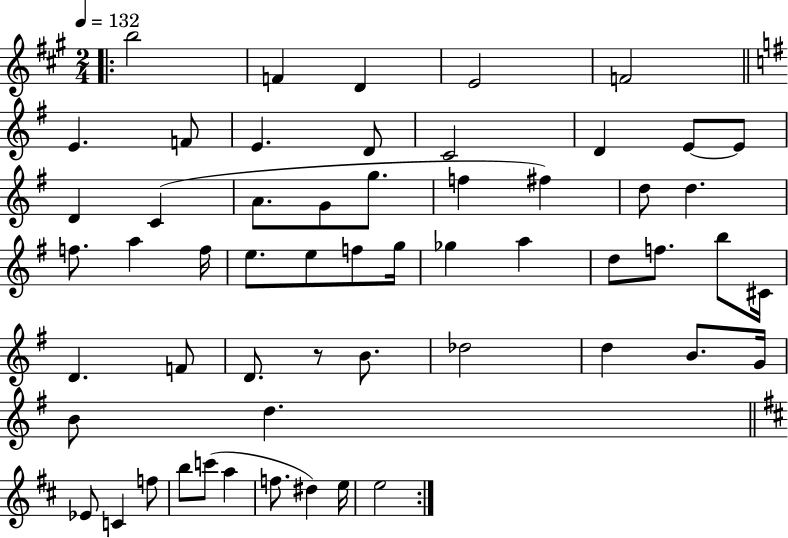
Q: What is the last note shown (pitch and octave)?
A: E5